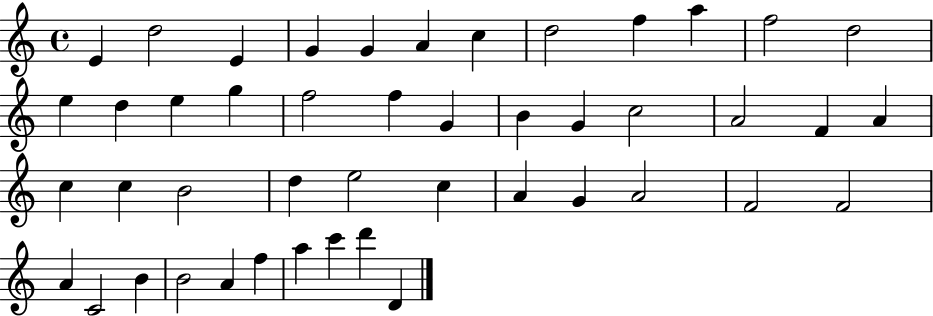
{
  \clef treble
  \time 4/4
  \defaultTimeSignature
  \key c \major
  e'4 d''2 e'4 | g'4 g'4 a'4 c''4 | d''2 f''4 a''4 | f''2 d''2 | \break e''4 d''4 e''4 g''4 | f''2 f''4 g'4 | b'4 g'4 c''2 | a'2 f'4 a'4 | \break c''4 c''4 b'2 | d''4 e''2 c''4 | a'4 g'4 a'2 | f'2 f'2 | \break a'4 c'2 b'4 | b'2 a'4 f''4 | a''4 c'''4 d'''4 d'4 | \bar "|."
}